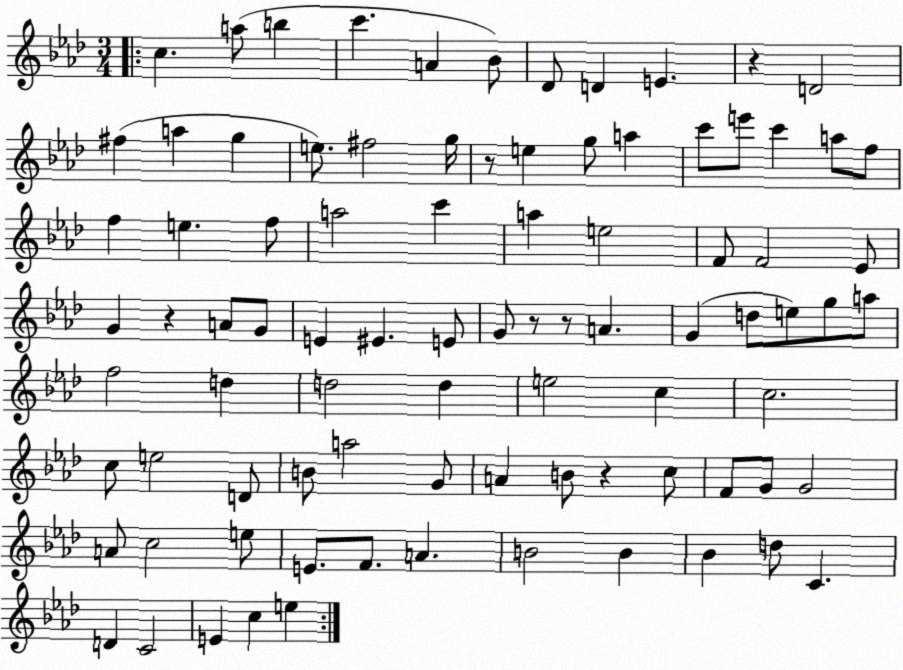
X:1
T:
M:3/4
L:1/8
K:Ab
|: c3 (=a =b2 | c'3 =A2 B) | D =D2 =E3 | z2 =D4 |
(^f2 =a2 g2 | =e3/2) ^f4 g/2 | z =e2 g =a2 | c' =e' c'2 =a f |
f2 =e3 f | =a4 c'2 | =a2 =e4 | F F4 E |
G2 z2 =A G | =E2 ^E3 =E | G z z =A3 | (G2 =d =e) g =a |
f4 =d2 | =d4 =d2 | =e4 c2 | c6 |
c =e4 =D | =B =a4 G | =A2 =B z2 c | F G G4 |
=A c4 =e | =E3/2 F3/2 =A3 | =B4 =B2 | B2 =d C3 |
=D2 C4 | =E2 c2 =e2 :|